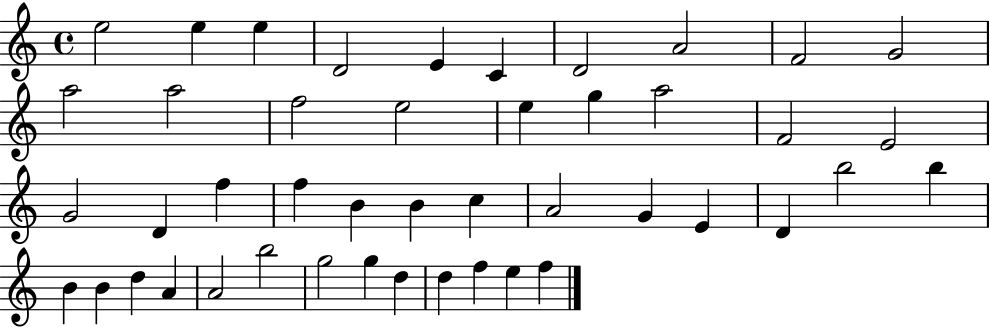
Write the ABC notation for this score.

X:1
T:
M:C
L:1/8
K:C
e4 e2 e2 | D4 E2 C2 | D4 A4 | F4 G4 |
a4 a4 | f4 e4 | e2 g2 a4 | F4 E4 |
G4 D2 f2 | f2 B2 B2 c2 | A4 G2 E2 | D2 b4 b2 |
B2 B2 d2 A2 | A4 b4 | g4 g2 d2 | d2 f2 e2 f2 |]